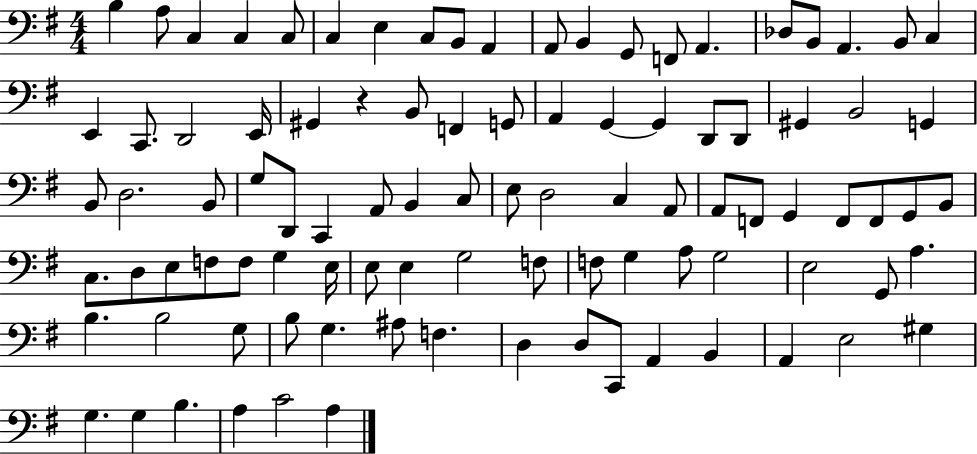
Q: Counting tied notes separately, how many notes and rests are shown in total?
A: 96